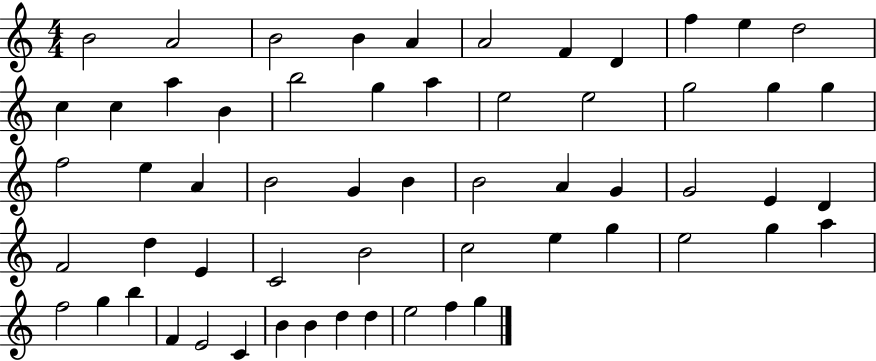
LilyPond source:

{
  \clef treble
  \numericTimeSignature
  \time 4/4
  \key c \major
  b'2 a'2 | b'2 b'4 a'4 | a'2 f'4 d'4 | f''4 e''4 d''2 | \break c''4 c''4 a''4 b'4 | b''2 g''4 a''4 | e''2 e''2 | g''2 g''4 g''4 | \break f''2 e''4 a'4 | b'2 g'4 b'4 | b'2 a'4 g'4 | g'2 e'4 d'4 | \break f'2 d''4 e'4 | c'2 b'2 | c''2 e''4 g''4 | e''2 g''4 a''4 | \break f''2 g''4 b''4 | f'4 e'2 c'4 | b'4 b'4 d''4 d''4 | e''2 f''4 g''4 | \break \bar "|."
}